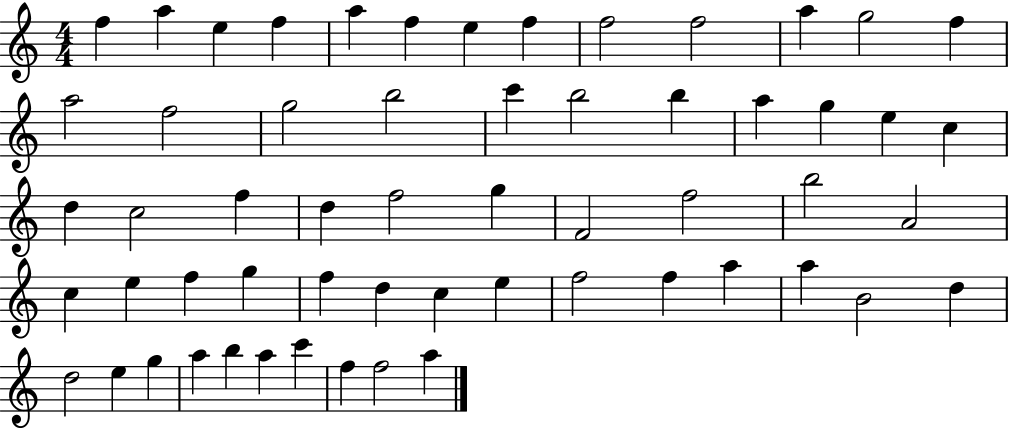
{
  \clef treble
  \numericTimeSignature
  \time 4/4
  \key c \major
  f''4 a''4 e''4 f''4 | a''4 f''4 e''4 f''4 | f''2 f''2 | a''4 g''2 f''4 | \break a''2 f''2 | g''2 b''2 | c'''4 b''2 b''4 | a''4 g''4 e''4 c''4 | \break d''4 c''2 f''4 | d''4 f''2 g''4 | f'2 f''2 | b''2 a'2 | \break c''4 e''4 f''4 g''4 | f''4 d''4 c''4 e''4 | f''2 f''4 a''4 | a''4 b'2 d''4 | \break d''2 e''4 g''4 | a''4 b''4 a''4 c'''4 | f''4 f''2 a''4 | \bar "|."
}